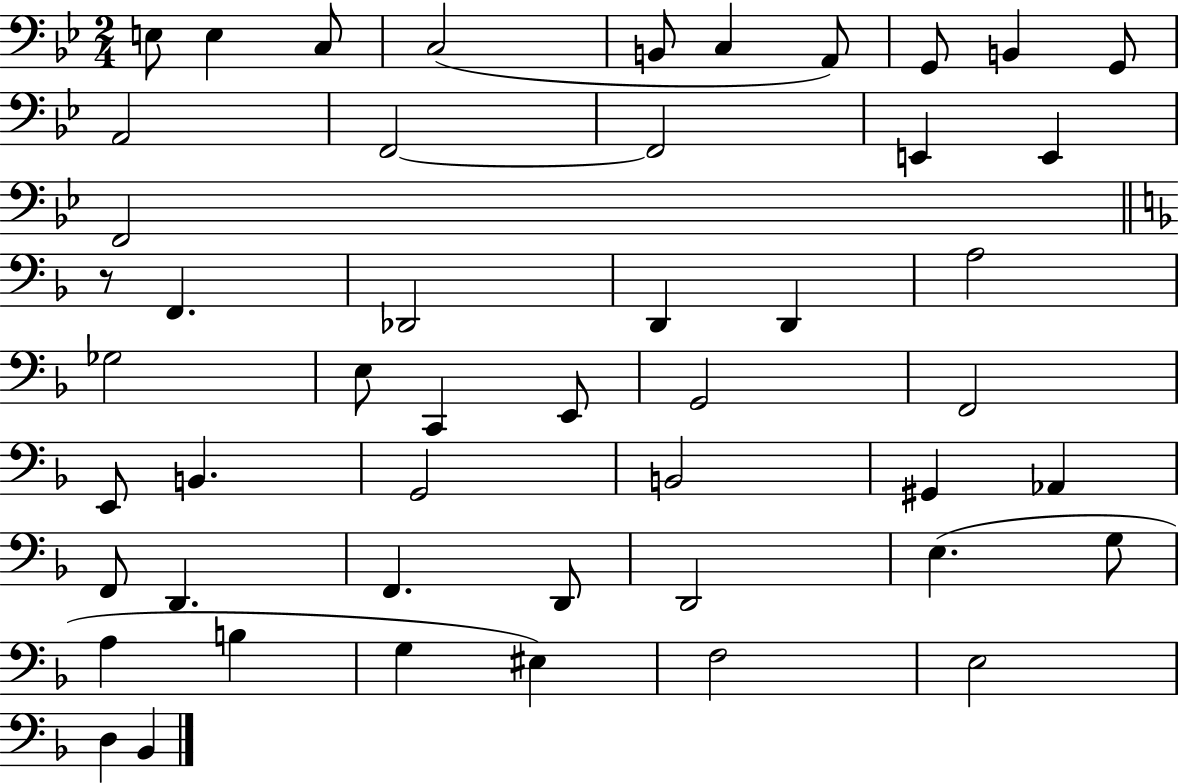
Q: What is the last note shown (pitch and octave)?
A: Bb2